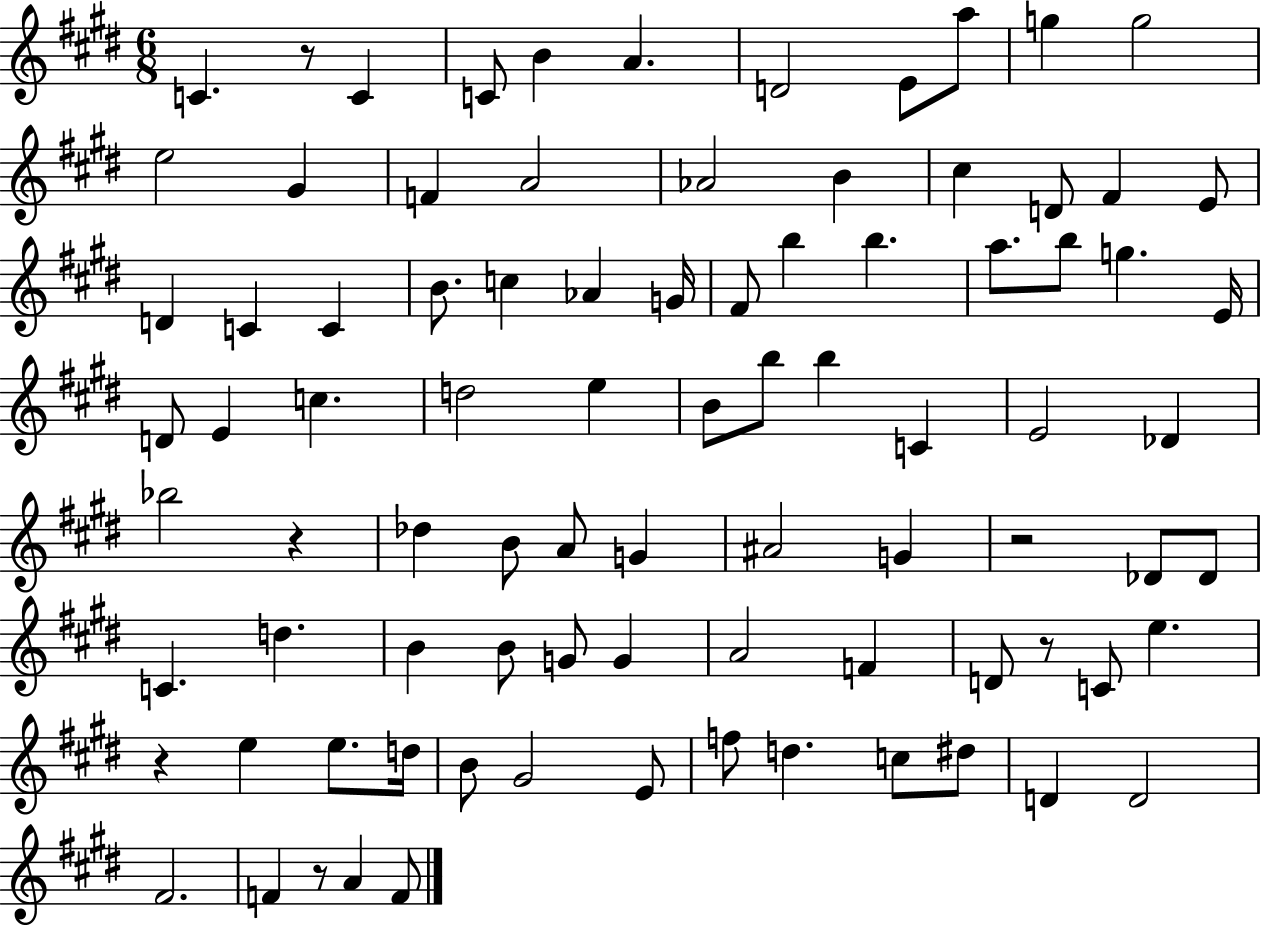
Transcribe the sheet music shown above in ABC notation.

X:1
T:
M:6/8
L:1/8
K:E
=C3 z =C2 | =C B2 A3 | =D4 E a | =g2 =g4 |
e4 G2 | =F2 A4 | _A4 B2 | c2 =D F2 E |
=D2 =C2 =C2 | B3/2 =c2 _A2 =G/2 | F b2 b3 | a3/2 b =g3 E/2 |
=D E2 =c3 | =d4 e2 | B b b2 =C2 | E4 _D2 |
_b4 z2 | _d2 B A =G2 | ^A4 =G2 | z4 _D _D |
=C3 =d3 | B2 B =G =G2 | A4 =F2 | =D z =C e3 |
z2 e2 e3/2 =d/2 | B G4 E | =f =d3 =c ^d | =D2 =D4 |
F6 | =F2 z A2 =F |]